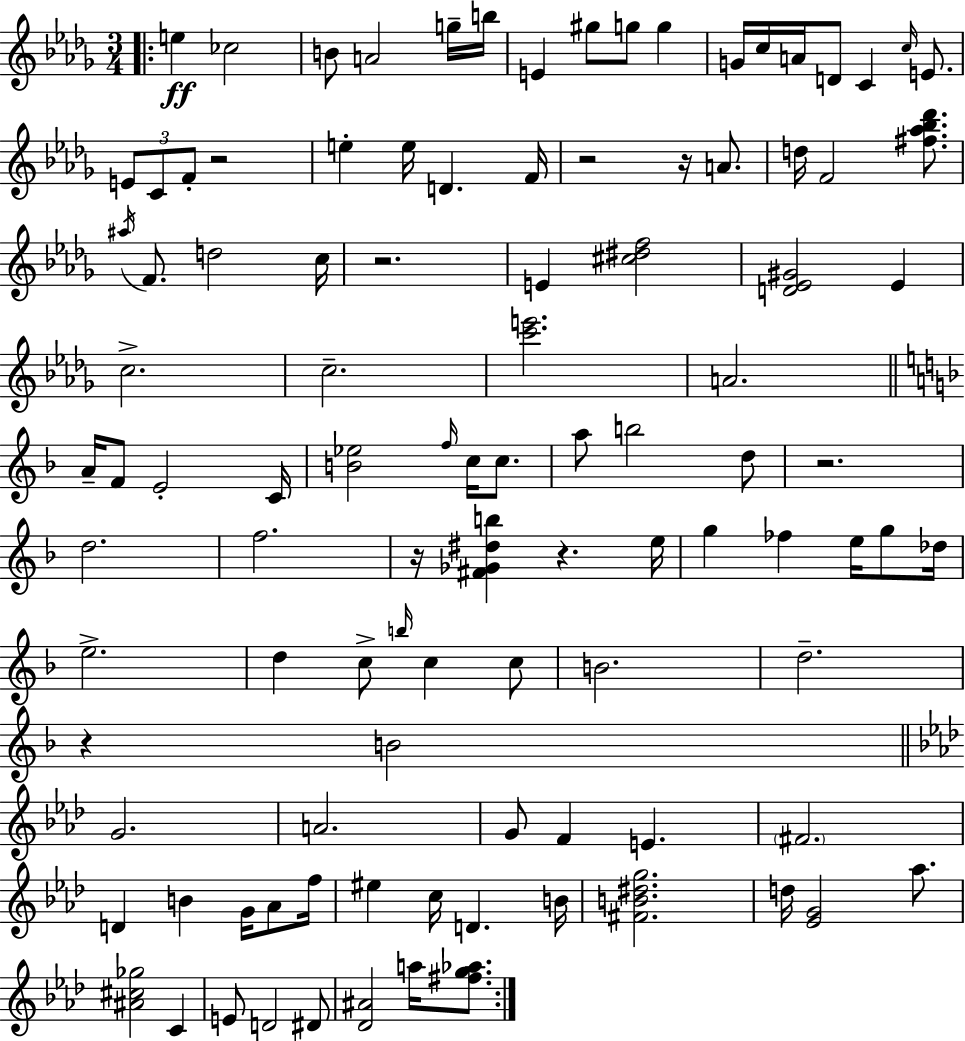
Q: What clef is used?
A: treble